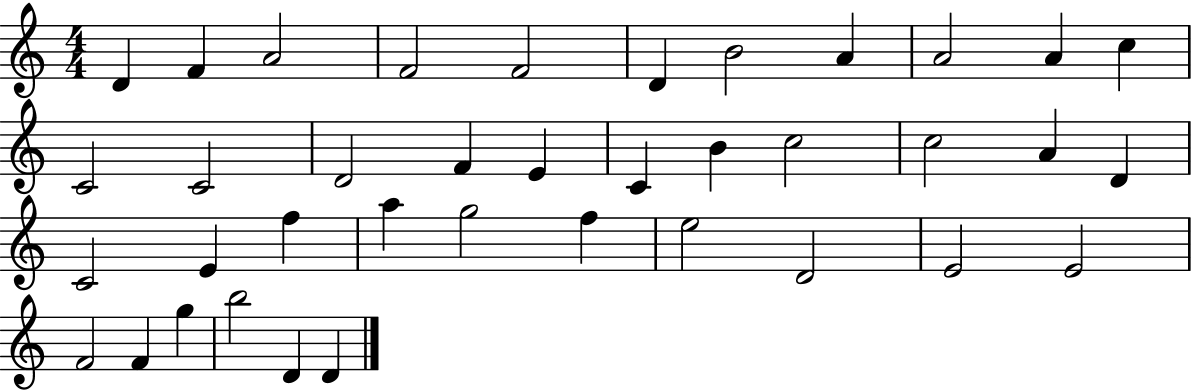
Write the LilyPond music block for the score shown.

{
  \clef treble
  \numericTimeSignature
  \time 4/4
  \key c \major
  d'4 f'4 a'2 | f'2 f'2 | d'4 b'2 a'4 | a'2 a'4 c''4 | \break c'2 c'2 | d'2 f'4 e'4 | c'4 b'4 c''2 | c''2 a'4 d'4 | \break c'2 e'4 f''4 | a''4 g''2 f''4 | e''2 d'2 | e'2 e'2 | \break f'2 f'4 g''4 | b''2 d'4 d'4 | \bar "|."
}